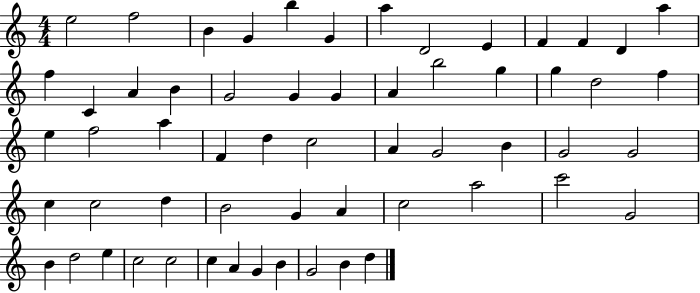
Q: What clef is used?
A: treble